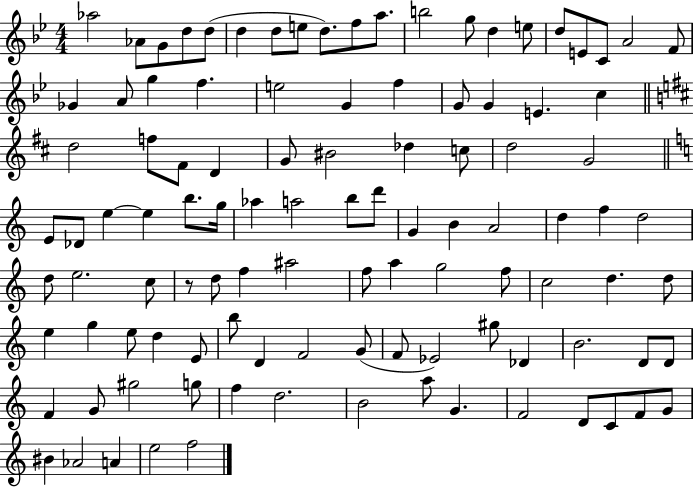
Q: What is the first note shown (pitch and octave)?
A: Ab5